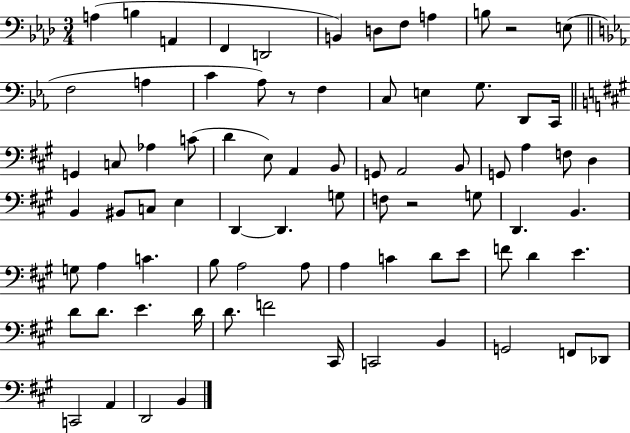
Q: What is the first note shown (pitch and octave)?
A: A3